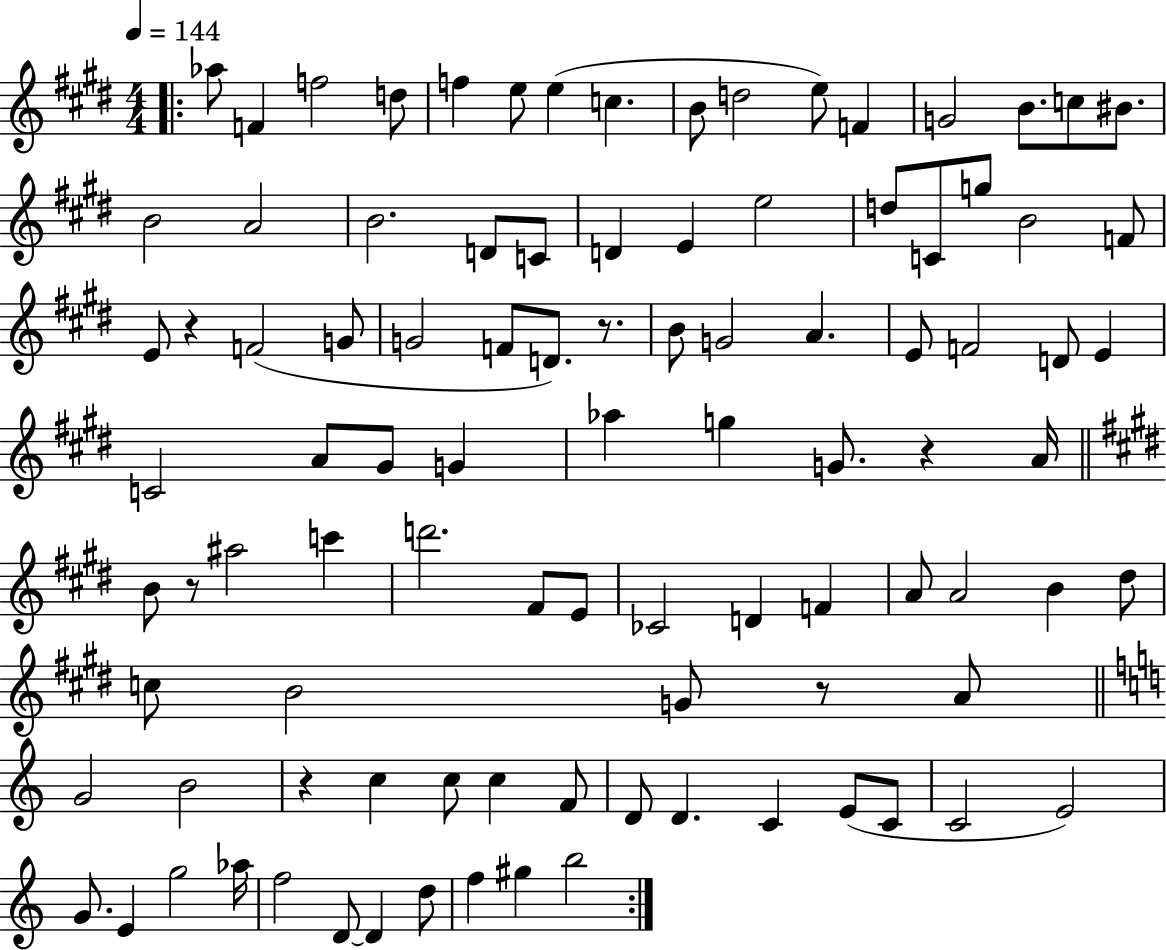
Ab5/e F4/q F5/h D5/e F5/q E5/e E5/q C5/q. B4/e D5/h E5/e F4/q G4/h B4/e. C5/e B#4/e. B4/h A4/h B4/h. D4/e C4/e D4/q E4/q E5/h D5/e C4/e G5/e B4/h F4/e E4/e R/q F4/h G4/e G4/h F4/e D4/e. R/e. B4/e G4/h A4/q. E4/e F4/h D4/e E4/q C4/h A4/e G#4/e G4/q Ab5/q G5/q G4/e. R/q A4/s B4/e R/e A#5/h C6/q D6/h. F#4/e E4/e Cb4/h D4/q F4/q A4/e A4/h B4/q D#5/e C5/e B4/h G4/e R/e A4/e G4/h B4/h R/q C5/q C5/e C5/q F4/e D4/e D4/q. C4/q E4/e C4/e C4/h E4/h G4/e. E4/q G5/h Ab5/s F5/h D4/e D4/q D5/e F5/q G#5/q B5/h